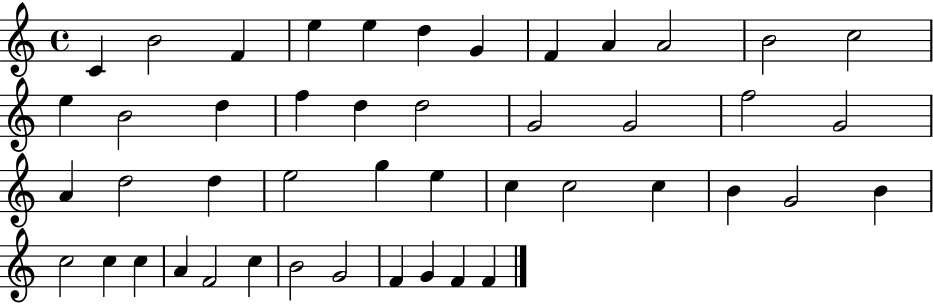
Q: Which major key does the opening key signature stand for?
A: C major